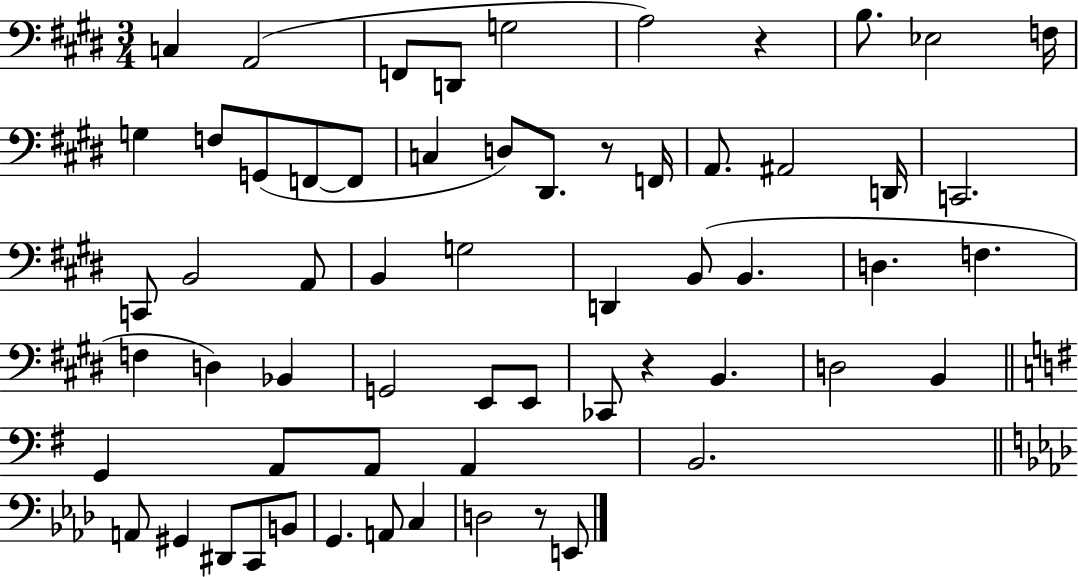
X:1
T:
M:3/4
L:1/8
K:E clef=bass
=C,2 (A,,4 | =F,, =D,, =G,4 | A,4) z2 | B,3/2 _E,4 =F,/2 |
=G,2 =F, (=G,, =F,,- =F,, | =C,2 =D,) ^D,,3/2 z =F,,/2 | A,,3/2 ^A,,4 =D,,/2 | =C,,6 |
=C,, B,,4 A,, | B,,2 =G,4 | =D,,2 (B,, B,,3 | =D,3 =F,3 |
=F,2 =D,2) _B,,2 | =G,,4 E,, E,, | _C,, z2 B,,3 | =D,4 B,,2 ||
K:Em clef=bass
G,,2 A,, A,, A,,2 | B,,6 ||
K:Fm clef=bass
=A,, ^G,,2 ^D,, C,, =B,, | G,,3 =A,, C,2 | =D,4 z =E,, |]